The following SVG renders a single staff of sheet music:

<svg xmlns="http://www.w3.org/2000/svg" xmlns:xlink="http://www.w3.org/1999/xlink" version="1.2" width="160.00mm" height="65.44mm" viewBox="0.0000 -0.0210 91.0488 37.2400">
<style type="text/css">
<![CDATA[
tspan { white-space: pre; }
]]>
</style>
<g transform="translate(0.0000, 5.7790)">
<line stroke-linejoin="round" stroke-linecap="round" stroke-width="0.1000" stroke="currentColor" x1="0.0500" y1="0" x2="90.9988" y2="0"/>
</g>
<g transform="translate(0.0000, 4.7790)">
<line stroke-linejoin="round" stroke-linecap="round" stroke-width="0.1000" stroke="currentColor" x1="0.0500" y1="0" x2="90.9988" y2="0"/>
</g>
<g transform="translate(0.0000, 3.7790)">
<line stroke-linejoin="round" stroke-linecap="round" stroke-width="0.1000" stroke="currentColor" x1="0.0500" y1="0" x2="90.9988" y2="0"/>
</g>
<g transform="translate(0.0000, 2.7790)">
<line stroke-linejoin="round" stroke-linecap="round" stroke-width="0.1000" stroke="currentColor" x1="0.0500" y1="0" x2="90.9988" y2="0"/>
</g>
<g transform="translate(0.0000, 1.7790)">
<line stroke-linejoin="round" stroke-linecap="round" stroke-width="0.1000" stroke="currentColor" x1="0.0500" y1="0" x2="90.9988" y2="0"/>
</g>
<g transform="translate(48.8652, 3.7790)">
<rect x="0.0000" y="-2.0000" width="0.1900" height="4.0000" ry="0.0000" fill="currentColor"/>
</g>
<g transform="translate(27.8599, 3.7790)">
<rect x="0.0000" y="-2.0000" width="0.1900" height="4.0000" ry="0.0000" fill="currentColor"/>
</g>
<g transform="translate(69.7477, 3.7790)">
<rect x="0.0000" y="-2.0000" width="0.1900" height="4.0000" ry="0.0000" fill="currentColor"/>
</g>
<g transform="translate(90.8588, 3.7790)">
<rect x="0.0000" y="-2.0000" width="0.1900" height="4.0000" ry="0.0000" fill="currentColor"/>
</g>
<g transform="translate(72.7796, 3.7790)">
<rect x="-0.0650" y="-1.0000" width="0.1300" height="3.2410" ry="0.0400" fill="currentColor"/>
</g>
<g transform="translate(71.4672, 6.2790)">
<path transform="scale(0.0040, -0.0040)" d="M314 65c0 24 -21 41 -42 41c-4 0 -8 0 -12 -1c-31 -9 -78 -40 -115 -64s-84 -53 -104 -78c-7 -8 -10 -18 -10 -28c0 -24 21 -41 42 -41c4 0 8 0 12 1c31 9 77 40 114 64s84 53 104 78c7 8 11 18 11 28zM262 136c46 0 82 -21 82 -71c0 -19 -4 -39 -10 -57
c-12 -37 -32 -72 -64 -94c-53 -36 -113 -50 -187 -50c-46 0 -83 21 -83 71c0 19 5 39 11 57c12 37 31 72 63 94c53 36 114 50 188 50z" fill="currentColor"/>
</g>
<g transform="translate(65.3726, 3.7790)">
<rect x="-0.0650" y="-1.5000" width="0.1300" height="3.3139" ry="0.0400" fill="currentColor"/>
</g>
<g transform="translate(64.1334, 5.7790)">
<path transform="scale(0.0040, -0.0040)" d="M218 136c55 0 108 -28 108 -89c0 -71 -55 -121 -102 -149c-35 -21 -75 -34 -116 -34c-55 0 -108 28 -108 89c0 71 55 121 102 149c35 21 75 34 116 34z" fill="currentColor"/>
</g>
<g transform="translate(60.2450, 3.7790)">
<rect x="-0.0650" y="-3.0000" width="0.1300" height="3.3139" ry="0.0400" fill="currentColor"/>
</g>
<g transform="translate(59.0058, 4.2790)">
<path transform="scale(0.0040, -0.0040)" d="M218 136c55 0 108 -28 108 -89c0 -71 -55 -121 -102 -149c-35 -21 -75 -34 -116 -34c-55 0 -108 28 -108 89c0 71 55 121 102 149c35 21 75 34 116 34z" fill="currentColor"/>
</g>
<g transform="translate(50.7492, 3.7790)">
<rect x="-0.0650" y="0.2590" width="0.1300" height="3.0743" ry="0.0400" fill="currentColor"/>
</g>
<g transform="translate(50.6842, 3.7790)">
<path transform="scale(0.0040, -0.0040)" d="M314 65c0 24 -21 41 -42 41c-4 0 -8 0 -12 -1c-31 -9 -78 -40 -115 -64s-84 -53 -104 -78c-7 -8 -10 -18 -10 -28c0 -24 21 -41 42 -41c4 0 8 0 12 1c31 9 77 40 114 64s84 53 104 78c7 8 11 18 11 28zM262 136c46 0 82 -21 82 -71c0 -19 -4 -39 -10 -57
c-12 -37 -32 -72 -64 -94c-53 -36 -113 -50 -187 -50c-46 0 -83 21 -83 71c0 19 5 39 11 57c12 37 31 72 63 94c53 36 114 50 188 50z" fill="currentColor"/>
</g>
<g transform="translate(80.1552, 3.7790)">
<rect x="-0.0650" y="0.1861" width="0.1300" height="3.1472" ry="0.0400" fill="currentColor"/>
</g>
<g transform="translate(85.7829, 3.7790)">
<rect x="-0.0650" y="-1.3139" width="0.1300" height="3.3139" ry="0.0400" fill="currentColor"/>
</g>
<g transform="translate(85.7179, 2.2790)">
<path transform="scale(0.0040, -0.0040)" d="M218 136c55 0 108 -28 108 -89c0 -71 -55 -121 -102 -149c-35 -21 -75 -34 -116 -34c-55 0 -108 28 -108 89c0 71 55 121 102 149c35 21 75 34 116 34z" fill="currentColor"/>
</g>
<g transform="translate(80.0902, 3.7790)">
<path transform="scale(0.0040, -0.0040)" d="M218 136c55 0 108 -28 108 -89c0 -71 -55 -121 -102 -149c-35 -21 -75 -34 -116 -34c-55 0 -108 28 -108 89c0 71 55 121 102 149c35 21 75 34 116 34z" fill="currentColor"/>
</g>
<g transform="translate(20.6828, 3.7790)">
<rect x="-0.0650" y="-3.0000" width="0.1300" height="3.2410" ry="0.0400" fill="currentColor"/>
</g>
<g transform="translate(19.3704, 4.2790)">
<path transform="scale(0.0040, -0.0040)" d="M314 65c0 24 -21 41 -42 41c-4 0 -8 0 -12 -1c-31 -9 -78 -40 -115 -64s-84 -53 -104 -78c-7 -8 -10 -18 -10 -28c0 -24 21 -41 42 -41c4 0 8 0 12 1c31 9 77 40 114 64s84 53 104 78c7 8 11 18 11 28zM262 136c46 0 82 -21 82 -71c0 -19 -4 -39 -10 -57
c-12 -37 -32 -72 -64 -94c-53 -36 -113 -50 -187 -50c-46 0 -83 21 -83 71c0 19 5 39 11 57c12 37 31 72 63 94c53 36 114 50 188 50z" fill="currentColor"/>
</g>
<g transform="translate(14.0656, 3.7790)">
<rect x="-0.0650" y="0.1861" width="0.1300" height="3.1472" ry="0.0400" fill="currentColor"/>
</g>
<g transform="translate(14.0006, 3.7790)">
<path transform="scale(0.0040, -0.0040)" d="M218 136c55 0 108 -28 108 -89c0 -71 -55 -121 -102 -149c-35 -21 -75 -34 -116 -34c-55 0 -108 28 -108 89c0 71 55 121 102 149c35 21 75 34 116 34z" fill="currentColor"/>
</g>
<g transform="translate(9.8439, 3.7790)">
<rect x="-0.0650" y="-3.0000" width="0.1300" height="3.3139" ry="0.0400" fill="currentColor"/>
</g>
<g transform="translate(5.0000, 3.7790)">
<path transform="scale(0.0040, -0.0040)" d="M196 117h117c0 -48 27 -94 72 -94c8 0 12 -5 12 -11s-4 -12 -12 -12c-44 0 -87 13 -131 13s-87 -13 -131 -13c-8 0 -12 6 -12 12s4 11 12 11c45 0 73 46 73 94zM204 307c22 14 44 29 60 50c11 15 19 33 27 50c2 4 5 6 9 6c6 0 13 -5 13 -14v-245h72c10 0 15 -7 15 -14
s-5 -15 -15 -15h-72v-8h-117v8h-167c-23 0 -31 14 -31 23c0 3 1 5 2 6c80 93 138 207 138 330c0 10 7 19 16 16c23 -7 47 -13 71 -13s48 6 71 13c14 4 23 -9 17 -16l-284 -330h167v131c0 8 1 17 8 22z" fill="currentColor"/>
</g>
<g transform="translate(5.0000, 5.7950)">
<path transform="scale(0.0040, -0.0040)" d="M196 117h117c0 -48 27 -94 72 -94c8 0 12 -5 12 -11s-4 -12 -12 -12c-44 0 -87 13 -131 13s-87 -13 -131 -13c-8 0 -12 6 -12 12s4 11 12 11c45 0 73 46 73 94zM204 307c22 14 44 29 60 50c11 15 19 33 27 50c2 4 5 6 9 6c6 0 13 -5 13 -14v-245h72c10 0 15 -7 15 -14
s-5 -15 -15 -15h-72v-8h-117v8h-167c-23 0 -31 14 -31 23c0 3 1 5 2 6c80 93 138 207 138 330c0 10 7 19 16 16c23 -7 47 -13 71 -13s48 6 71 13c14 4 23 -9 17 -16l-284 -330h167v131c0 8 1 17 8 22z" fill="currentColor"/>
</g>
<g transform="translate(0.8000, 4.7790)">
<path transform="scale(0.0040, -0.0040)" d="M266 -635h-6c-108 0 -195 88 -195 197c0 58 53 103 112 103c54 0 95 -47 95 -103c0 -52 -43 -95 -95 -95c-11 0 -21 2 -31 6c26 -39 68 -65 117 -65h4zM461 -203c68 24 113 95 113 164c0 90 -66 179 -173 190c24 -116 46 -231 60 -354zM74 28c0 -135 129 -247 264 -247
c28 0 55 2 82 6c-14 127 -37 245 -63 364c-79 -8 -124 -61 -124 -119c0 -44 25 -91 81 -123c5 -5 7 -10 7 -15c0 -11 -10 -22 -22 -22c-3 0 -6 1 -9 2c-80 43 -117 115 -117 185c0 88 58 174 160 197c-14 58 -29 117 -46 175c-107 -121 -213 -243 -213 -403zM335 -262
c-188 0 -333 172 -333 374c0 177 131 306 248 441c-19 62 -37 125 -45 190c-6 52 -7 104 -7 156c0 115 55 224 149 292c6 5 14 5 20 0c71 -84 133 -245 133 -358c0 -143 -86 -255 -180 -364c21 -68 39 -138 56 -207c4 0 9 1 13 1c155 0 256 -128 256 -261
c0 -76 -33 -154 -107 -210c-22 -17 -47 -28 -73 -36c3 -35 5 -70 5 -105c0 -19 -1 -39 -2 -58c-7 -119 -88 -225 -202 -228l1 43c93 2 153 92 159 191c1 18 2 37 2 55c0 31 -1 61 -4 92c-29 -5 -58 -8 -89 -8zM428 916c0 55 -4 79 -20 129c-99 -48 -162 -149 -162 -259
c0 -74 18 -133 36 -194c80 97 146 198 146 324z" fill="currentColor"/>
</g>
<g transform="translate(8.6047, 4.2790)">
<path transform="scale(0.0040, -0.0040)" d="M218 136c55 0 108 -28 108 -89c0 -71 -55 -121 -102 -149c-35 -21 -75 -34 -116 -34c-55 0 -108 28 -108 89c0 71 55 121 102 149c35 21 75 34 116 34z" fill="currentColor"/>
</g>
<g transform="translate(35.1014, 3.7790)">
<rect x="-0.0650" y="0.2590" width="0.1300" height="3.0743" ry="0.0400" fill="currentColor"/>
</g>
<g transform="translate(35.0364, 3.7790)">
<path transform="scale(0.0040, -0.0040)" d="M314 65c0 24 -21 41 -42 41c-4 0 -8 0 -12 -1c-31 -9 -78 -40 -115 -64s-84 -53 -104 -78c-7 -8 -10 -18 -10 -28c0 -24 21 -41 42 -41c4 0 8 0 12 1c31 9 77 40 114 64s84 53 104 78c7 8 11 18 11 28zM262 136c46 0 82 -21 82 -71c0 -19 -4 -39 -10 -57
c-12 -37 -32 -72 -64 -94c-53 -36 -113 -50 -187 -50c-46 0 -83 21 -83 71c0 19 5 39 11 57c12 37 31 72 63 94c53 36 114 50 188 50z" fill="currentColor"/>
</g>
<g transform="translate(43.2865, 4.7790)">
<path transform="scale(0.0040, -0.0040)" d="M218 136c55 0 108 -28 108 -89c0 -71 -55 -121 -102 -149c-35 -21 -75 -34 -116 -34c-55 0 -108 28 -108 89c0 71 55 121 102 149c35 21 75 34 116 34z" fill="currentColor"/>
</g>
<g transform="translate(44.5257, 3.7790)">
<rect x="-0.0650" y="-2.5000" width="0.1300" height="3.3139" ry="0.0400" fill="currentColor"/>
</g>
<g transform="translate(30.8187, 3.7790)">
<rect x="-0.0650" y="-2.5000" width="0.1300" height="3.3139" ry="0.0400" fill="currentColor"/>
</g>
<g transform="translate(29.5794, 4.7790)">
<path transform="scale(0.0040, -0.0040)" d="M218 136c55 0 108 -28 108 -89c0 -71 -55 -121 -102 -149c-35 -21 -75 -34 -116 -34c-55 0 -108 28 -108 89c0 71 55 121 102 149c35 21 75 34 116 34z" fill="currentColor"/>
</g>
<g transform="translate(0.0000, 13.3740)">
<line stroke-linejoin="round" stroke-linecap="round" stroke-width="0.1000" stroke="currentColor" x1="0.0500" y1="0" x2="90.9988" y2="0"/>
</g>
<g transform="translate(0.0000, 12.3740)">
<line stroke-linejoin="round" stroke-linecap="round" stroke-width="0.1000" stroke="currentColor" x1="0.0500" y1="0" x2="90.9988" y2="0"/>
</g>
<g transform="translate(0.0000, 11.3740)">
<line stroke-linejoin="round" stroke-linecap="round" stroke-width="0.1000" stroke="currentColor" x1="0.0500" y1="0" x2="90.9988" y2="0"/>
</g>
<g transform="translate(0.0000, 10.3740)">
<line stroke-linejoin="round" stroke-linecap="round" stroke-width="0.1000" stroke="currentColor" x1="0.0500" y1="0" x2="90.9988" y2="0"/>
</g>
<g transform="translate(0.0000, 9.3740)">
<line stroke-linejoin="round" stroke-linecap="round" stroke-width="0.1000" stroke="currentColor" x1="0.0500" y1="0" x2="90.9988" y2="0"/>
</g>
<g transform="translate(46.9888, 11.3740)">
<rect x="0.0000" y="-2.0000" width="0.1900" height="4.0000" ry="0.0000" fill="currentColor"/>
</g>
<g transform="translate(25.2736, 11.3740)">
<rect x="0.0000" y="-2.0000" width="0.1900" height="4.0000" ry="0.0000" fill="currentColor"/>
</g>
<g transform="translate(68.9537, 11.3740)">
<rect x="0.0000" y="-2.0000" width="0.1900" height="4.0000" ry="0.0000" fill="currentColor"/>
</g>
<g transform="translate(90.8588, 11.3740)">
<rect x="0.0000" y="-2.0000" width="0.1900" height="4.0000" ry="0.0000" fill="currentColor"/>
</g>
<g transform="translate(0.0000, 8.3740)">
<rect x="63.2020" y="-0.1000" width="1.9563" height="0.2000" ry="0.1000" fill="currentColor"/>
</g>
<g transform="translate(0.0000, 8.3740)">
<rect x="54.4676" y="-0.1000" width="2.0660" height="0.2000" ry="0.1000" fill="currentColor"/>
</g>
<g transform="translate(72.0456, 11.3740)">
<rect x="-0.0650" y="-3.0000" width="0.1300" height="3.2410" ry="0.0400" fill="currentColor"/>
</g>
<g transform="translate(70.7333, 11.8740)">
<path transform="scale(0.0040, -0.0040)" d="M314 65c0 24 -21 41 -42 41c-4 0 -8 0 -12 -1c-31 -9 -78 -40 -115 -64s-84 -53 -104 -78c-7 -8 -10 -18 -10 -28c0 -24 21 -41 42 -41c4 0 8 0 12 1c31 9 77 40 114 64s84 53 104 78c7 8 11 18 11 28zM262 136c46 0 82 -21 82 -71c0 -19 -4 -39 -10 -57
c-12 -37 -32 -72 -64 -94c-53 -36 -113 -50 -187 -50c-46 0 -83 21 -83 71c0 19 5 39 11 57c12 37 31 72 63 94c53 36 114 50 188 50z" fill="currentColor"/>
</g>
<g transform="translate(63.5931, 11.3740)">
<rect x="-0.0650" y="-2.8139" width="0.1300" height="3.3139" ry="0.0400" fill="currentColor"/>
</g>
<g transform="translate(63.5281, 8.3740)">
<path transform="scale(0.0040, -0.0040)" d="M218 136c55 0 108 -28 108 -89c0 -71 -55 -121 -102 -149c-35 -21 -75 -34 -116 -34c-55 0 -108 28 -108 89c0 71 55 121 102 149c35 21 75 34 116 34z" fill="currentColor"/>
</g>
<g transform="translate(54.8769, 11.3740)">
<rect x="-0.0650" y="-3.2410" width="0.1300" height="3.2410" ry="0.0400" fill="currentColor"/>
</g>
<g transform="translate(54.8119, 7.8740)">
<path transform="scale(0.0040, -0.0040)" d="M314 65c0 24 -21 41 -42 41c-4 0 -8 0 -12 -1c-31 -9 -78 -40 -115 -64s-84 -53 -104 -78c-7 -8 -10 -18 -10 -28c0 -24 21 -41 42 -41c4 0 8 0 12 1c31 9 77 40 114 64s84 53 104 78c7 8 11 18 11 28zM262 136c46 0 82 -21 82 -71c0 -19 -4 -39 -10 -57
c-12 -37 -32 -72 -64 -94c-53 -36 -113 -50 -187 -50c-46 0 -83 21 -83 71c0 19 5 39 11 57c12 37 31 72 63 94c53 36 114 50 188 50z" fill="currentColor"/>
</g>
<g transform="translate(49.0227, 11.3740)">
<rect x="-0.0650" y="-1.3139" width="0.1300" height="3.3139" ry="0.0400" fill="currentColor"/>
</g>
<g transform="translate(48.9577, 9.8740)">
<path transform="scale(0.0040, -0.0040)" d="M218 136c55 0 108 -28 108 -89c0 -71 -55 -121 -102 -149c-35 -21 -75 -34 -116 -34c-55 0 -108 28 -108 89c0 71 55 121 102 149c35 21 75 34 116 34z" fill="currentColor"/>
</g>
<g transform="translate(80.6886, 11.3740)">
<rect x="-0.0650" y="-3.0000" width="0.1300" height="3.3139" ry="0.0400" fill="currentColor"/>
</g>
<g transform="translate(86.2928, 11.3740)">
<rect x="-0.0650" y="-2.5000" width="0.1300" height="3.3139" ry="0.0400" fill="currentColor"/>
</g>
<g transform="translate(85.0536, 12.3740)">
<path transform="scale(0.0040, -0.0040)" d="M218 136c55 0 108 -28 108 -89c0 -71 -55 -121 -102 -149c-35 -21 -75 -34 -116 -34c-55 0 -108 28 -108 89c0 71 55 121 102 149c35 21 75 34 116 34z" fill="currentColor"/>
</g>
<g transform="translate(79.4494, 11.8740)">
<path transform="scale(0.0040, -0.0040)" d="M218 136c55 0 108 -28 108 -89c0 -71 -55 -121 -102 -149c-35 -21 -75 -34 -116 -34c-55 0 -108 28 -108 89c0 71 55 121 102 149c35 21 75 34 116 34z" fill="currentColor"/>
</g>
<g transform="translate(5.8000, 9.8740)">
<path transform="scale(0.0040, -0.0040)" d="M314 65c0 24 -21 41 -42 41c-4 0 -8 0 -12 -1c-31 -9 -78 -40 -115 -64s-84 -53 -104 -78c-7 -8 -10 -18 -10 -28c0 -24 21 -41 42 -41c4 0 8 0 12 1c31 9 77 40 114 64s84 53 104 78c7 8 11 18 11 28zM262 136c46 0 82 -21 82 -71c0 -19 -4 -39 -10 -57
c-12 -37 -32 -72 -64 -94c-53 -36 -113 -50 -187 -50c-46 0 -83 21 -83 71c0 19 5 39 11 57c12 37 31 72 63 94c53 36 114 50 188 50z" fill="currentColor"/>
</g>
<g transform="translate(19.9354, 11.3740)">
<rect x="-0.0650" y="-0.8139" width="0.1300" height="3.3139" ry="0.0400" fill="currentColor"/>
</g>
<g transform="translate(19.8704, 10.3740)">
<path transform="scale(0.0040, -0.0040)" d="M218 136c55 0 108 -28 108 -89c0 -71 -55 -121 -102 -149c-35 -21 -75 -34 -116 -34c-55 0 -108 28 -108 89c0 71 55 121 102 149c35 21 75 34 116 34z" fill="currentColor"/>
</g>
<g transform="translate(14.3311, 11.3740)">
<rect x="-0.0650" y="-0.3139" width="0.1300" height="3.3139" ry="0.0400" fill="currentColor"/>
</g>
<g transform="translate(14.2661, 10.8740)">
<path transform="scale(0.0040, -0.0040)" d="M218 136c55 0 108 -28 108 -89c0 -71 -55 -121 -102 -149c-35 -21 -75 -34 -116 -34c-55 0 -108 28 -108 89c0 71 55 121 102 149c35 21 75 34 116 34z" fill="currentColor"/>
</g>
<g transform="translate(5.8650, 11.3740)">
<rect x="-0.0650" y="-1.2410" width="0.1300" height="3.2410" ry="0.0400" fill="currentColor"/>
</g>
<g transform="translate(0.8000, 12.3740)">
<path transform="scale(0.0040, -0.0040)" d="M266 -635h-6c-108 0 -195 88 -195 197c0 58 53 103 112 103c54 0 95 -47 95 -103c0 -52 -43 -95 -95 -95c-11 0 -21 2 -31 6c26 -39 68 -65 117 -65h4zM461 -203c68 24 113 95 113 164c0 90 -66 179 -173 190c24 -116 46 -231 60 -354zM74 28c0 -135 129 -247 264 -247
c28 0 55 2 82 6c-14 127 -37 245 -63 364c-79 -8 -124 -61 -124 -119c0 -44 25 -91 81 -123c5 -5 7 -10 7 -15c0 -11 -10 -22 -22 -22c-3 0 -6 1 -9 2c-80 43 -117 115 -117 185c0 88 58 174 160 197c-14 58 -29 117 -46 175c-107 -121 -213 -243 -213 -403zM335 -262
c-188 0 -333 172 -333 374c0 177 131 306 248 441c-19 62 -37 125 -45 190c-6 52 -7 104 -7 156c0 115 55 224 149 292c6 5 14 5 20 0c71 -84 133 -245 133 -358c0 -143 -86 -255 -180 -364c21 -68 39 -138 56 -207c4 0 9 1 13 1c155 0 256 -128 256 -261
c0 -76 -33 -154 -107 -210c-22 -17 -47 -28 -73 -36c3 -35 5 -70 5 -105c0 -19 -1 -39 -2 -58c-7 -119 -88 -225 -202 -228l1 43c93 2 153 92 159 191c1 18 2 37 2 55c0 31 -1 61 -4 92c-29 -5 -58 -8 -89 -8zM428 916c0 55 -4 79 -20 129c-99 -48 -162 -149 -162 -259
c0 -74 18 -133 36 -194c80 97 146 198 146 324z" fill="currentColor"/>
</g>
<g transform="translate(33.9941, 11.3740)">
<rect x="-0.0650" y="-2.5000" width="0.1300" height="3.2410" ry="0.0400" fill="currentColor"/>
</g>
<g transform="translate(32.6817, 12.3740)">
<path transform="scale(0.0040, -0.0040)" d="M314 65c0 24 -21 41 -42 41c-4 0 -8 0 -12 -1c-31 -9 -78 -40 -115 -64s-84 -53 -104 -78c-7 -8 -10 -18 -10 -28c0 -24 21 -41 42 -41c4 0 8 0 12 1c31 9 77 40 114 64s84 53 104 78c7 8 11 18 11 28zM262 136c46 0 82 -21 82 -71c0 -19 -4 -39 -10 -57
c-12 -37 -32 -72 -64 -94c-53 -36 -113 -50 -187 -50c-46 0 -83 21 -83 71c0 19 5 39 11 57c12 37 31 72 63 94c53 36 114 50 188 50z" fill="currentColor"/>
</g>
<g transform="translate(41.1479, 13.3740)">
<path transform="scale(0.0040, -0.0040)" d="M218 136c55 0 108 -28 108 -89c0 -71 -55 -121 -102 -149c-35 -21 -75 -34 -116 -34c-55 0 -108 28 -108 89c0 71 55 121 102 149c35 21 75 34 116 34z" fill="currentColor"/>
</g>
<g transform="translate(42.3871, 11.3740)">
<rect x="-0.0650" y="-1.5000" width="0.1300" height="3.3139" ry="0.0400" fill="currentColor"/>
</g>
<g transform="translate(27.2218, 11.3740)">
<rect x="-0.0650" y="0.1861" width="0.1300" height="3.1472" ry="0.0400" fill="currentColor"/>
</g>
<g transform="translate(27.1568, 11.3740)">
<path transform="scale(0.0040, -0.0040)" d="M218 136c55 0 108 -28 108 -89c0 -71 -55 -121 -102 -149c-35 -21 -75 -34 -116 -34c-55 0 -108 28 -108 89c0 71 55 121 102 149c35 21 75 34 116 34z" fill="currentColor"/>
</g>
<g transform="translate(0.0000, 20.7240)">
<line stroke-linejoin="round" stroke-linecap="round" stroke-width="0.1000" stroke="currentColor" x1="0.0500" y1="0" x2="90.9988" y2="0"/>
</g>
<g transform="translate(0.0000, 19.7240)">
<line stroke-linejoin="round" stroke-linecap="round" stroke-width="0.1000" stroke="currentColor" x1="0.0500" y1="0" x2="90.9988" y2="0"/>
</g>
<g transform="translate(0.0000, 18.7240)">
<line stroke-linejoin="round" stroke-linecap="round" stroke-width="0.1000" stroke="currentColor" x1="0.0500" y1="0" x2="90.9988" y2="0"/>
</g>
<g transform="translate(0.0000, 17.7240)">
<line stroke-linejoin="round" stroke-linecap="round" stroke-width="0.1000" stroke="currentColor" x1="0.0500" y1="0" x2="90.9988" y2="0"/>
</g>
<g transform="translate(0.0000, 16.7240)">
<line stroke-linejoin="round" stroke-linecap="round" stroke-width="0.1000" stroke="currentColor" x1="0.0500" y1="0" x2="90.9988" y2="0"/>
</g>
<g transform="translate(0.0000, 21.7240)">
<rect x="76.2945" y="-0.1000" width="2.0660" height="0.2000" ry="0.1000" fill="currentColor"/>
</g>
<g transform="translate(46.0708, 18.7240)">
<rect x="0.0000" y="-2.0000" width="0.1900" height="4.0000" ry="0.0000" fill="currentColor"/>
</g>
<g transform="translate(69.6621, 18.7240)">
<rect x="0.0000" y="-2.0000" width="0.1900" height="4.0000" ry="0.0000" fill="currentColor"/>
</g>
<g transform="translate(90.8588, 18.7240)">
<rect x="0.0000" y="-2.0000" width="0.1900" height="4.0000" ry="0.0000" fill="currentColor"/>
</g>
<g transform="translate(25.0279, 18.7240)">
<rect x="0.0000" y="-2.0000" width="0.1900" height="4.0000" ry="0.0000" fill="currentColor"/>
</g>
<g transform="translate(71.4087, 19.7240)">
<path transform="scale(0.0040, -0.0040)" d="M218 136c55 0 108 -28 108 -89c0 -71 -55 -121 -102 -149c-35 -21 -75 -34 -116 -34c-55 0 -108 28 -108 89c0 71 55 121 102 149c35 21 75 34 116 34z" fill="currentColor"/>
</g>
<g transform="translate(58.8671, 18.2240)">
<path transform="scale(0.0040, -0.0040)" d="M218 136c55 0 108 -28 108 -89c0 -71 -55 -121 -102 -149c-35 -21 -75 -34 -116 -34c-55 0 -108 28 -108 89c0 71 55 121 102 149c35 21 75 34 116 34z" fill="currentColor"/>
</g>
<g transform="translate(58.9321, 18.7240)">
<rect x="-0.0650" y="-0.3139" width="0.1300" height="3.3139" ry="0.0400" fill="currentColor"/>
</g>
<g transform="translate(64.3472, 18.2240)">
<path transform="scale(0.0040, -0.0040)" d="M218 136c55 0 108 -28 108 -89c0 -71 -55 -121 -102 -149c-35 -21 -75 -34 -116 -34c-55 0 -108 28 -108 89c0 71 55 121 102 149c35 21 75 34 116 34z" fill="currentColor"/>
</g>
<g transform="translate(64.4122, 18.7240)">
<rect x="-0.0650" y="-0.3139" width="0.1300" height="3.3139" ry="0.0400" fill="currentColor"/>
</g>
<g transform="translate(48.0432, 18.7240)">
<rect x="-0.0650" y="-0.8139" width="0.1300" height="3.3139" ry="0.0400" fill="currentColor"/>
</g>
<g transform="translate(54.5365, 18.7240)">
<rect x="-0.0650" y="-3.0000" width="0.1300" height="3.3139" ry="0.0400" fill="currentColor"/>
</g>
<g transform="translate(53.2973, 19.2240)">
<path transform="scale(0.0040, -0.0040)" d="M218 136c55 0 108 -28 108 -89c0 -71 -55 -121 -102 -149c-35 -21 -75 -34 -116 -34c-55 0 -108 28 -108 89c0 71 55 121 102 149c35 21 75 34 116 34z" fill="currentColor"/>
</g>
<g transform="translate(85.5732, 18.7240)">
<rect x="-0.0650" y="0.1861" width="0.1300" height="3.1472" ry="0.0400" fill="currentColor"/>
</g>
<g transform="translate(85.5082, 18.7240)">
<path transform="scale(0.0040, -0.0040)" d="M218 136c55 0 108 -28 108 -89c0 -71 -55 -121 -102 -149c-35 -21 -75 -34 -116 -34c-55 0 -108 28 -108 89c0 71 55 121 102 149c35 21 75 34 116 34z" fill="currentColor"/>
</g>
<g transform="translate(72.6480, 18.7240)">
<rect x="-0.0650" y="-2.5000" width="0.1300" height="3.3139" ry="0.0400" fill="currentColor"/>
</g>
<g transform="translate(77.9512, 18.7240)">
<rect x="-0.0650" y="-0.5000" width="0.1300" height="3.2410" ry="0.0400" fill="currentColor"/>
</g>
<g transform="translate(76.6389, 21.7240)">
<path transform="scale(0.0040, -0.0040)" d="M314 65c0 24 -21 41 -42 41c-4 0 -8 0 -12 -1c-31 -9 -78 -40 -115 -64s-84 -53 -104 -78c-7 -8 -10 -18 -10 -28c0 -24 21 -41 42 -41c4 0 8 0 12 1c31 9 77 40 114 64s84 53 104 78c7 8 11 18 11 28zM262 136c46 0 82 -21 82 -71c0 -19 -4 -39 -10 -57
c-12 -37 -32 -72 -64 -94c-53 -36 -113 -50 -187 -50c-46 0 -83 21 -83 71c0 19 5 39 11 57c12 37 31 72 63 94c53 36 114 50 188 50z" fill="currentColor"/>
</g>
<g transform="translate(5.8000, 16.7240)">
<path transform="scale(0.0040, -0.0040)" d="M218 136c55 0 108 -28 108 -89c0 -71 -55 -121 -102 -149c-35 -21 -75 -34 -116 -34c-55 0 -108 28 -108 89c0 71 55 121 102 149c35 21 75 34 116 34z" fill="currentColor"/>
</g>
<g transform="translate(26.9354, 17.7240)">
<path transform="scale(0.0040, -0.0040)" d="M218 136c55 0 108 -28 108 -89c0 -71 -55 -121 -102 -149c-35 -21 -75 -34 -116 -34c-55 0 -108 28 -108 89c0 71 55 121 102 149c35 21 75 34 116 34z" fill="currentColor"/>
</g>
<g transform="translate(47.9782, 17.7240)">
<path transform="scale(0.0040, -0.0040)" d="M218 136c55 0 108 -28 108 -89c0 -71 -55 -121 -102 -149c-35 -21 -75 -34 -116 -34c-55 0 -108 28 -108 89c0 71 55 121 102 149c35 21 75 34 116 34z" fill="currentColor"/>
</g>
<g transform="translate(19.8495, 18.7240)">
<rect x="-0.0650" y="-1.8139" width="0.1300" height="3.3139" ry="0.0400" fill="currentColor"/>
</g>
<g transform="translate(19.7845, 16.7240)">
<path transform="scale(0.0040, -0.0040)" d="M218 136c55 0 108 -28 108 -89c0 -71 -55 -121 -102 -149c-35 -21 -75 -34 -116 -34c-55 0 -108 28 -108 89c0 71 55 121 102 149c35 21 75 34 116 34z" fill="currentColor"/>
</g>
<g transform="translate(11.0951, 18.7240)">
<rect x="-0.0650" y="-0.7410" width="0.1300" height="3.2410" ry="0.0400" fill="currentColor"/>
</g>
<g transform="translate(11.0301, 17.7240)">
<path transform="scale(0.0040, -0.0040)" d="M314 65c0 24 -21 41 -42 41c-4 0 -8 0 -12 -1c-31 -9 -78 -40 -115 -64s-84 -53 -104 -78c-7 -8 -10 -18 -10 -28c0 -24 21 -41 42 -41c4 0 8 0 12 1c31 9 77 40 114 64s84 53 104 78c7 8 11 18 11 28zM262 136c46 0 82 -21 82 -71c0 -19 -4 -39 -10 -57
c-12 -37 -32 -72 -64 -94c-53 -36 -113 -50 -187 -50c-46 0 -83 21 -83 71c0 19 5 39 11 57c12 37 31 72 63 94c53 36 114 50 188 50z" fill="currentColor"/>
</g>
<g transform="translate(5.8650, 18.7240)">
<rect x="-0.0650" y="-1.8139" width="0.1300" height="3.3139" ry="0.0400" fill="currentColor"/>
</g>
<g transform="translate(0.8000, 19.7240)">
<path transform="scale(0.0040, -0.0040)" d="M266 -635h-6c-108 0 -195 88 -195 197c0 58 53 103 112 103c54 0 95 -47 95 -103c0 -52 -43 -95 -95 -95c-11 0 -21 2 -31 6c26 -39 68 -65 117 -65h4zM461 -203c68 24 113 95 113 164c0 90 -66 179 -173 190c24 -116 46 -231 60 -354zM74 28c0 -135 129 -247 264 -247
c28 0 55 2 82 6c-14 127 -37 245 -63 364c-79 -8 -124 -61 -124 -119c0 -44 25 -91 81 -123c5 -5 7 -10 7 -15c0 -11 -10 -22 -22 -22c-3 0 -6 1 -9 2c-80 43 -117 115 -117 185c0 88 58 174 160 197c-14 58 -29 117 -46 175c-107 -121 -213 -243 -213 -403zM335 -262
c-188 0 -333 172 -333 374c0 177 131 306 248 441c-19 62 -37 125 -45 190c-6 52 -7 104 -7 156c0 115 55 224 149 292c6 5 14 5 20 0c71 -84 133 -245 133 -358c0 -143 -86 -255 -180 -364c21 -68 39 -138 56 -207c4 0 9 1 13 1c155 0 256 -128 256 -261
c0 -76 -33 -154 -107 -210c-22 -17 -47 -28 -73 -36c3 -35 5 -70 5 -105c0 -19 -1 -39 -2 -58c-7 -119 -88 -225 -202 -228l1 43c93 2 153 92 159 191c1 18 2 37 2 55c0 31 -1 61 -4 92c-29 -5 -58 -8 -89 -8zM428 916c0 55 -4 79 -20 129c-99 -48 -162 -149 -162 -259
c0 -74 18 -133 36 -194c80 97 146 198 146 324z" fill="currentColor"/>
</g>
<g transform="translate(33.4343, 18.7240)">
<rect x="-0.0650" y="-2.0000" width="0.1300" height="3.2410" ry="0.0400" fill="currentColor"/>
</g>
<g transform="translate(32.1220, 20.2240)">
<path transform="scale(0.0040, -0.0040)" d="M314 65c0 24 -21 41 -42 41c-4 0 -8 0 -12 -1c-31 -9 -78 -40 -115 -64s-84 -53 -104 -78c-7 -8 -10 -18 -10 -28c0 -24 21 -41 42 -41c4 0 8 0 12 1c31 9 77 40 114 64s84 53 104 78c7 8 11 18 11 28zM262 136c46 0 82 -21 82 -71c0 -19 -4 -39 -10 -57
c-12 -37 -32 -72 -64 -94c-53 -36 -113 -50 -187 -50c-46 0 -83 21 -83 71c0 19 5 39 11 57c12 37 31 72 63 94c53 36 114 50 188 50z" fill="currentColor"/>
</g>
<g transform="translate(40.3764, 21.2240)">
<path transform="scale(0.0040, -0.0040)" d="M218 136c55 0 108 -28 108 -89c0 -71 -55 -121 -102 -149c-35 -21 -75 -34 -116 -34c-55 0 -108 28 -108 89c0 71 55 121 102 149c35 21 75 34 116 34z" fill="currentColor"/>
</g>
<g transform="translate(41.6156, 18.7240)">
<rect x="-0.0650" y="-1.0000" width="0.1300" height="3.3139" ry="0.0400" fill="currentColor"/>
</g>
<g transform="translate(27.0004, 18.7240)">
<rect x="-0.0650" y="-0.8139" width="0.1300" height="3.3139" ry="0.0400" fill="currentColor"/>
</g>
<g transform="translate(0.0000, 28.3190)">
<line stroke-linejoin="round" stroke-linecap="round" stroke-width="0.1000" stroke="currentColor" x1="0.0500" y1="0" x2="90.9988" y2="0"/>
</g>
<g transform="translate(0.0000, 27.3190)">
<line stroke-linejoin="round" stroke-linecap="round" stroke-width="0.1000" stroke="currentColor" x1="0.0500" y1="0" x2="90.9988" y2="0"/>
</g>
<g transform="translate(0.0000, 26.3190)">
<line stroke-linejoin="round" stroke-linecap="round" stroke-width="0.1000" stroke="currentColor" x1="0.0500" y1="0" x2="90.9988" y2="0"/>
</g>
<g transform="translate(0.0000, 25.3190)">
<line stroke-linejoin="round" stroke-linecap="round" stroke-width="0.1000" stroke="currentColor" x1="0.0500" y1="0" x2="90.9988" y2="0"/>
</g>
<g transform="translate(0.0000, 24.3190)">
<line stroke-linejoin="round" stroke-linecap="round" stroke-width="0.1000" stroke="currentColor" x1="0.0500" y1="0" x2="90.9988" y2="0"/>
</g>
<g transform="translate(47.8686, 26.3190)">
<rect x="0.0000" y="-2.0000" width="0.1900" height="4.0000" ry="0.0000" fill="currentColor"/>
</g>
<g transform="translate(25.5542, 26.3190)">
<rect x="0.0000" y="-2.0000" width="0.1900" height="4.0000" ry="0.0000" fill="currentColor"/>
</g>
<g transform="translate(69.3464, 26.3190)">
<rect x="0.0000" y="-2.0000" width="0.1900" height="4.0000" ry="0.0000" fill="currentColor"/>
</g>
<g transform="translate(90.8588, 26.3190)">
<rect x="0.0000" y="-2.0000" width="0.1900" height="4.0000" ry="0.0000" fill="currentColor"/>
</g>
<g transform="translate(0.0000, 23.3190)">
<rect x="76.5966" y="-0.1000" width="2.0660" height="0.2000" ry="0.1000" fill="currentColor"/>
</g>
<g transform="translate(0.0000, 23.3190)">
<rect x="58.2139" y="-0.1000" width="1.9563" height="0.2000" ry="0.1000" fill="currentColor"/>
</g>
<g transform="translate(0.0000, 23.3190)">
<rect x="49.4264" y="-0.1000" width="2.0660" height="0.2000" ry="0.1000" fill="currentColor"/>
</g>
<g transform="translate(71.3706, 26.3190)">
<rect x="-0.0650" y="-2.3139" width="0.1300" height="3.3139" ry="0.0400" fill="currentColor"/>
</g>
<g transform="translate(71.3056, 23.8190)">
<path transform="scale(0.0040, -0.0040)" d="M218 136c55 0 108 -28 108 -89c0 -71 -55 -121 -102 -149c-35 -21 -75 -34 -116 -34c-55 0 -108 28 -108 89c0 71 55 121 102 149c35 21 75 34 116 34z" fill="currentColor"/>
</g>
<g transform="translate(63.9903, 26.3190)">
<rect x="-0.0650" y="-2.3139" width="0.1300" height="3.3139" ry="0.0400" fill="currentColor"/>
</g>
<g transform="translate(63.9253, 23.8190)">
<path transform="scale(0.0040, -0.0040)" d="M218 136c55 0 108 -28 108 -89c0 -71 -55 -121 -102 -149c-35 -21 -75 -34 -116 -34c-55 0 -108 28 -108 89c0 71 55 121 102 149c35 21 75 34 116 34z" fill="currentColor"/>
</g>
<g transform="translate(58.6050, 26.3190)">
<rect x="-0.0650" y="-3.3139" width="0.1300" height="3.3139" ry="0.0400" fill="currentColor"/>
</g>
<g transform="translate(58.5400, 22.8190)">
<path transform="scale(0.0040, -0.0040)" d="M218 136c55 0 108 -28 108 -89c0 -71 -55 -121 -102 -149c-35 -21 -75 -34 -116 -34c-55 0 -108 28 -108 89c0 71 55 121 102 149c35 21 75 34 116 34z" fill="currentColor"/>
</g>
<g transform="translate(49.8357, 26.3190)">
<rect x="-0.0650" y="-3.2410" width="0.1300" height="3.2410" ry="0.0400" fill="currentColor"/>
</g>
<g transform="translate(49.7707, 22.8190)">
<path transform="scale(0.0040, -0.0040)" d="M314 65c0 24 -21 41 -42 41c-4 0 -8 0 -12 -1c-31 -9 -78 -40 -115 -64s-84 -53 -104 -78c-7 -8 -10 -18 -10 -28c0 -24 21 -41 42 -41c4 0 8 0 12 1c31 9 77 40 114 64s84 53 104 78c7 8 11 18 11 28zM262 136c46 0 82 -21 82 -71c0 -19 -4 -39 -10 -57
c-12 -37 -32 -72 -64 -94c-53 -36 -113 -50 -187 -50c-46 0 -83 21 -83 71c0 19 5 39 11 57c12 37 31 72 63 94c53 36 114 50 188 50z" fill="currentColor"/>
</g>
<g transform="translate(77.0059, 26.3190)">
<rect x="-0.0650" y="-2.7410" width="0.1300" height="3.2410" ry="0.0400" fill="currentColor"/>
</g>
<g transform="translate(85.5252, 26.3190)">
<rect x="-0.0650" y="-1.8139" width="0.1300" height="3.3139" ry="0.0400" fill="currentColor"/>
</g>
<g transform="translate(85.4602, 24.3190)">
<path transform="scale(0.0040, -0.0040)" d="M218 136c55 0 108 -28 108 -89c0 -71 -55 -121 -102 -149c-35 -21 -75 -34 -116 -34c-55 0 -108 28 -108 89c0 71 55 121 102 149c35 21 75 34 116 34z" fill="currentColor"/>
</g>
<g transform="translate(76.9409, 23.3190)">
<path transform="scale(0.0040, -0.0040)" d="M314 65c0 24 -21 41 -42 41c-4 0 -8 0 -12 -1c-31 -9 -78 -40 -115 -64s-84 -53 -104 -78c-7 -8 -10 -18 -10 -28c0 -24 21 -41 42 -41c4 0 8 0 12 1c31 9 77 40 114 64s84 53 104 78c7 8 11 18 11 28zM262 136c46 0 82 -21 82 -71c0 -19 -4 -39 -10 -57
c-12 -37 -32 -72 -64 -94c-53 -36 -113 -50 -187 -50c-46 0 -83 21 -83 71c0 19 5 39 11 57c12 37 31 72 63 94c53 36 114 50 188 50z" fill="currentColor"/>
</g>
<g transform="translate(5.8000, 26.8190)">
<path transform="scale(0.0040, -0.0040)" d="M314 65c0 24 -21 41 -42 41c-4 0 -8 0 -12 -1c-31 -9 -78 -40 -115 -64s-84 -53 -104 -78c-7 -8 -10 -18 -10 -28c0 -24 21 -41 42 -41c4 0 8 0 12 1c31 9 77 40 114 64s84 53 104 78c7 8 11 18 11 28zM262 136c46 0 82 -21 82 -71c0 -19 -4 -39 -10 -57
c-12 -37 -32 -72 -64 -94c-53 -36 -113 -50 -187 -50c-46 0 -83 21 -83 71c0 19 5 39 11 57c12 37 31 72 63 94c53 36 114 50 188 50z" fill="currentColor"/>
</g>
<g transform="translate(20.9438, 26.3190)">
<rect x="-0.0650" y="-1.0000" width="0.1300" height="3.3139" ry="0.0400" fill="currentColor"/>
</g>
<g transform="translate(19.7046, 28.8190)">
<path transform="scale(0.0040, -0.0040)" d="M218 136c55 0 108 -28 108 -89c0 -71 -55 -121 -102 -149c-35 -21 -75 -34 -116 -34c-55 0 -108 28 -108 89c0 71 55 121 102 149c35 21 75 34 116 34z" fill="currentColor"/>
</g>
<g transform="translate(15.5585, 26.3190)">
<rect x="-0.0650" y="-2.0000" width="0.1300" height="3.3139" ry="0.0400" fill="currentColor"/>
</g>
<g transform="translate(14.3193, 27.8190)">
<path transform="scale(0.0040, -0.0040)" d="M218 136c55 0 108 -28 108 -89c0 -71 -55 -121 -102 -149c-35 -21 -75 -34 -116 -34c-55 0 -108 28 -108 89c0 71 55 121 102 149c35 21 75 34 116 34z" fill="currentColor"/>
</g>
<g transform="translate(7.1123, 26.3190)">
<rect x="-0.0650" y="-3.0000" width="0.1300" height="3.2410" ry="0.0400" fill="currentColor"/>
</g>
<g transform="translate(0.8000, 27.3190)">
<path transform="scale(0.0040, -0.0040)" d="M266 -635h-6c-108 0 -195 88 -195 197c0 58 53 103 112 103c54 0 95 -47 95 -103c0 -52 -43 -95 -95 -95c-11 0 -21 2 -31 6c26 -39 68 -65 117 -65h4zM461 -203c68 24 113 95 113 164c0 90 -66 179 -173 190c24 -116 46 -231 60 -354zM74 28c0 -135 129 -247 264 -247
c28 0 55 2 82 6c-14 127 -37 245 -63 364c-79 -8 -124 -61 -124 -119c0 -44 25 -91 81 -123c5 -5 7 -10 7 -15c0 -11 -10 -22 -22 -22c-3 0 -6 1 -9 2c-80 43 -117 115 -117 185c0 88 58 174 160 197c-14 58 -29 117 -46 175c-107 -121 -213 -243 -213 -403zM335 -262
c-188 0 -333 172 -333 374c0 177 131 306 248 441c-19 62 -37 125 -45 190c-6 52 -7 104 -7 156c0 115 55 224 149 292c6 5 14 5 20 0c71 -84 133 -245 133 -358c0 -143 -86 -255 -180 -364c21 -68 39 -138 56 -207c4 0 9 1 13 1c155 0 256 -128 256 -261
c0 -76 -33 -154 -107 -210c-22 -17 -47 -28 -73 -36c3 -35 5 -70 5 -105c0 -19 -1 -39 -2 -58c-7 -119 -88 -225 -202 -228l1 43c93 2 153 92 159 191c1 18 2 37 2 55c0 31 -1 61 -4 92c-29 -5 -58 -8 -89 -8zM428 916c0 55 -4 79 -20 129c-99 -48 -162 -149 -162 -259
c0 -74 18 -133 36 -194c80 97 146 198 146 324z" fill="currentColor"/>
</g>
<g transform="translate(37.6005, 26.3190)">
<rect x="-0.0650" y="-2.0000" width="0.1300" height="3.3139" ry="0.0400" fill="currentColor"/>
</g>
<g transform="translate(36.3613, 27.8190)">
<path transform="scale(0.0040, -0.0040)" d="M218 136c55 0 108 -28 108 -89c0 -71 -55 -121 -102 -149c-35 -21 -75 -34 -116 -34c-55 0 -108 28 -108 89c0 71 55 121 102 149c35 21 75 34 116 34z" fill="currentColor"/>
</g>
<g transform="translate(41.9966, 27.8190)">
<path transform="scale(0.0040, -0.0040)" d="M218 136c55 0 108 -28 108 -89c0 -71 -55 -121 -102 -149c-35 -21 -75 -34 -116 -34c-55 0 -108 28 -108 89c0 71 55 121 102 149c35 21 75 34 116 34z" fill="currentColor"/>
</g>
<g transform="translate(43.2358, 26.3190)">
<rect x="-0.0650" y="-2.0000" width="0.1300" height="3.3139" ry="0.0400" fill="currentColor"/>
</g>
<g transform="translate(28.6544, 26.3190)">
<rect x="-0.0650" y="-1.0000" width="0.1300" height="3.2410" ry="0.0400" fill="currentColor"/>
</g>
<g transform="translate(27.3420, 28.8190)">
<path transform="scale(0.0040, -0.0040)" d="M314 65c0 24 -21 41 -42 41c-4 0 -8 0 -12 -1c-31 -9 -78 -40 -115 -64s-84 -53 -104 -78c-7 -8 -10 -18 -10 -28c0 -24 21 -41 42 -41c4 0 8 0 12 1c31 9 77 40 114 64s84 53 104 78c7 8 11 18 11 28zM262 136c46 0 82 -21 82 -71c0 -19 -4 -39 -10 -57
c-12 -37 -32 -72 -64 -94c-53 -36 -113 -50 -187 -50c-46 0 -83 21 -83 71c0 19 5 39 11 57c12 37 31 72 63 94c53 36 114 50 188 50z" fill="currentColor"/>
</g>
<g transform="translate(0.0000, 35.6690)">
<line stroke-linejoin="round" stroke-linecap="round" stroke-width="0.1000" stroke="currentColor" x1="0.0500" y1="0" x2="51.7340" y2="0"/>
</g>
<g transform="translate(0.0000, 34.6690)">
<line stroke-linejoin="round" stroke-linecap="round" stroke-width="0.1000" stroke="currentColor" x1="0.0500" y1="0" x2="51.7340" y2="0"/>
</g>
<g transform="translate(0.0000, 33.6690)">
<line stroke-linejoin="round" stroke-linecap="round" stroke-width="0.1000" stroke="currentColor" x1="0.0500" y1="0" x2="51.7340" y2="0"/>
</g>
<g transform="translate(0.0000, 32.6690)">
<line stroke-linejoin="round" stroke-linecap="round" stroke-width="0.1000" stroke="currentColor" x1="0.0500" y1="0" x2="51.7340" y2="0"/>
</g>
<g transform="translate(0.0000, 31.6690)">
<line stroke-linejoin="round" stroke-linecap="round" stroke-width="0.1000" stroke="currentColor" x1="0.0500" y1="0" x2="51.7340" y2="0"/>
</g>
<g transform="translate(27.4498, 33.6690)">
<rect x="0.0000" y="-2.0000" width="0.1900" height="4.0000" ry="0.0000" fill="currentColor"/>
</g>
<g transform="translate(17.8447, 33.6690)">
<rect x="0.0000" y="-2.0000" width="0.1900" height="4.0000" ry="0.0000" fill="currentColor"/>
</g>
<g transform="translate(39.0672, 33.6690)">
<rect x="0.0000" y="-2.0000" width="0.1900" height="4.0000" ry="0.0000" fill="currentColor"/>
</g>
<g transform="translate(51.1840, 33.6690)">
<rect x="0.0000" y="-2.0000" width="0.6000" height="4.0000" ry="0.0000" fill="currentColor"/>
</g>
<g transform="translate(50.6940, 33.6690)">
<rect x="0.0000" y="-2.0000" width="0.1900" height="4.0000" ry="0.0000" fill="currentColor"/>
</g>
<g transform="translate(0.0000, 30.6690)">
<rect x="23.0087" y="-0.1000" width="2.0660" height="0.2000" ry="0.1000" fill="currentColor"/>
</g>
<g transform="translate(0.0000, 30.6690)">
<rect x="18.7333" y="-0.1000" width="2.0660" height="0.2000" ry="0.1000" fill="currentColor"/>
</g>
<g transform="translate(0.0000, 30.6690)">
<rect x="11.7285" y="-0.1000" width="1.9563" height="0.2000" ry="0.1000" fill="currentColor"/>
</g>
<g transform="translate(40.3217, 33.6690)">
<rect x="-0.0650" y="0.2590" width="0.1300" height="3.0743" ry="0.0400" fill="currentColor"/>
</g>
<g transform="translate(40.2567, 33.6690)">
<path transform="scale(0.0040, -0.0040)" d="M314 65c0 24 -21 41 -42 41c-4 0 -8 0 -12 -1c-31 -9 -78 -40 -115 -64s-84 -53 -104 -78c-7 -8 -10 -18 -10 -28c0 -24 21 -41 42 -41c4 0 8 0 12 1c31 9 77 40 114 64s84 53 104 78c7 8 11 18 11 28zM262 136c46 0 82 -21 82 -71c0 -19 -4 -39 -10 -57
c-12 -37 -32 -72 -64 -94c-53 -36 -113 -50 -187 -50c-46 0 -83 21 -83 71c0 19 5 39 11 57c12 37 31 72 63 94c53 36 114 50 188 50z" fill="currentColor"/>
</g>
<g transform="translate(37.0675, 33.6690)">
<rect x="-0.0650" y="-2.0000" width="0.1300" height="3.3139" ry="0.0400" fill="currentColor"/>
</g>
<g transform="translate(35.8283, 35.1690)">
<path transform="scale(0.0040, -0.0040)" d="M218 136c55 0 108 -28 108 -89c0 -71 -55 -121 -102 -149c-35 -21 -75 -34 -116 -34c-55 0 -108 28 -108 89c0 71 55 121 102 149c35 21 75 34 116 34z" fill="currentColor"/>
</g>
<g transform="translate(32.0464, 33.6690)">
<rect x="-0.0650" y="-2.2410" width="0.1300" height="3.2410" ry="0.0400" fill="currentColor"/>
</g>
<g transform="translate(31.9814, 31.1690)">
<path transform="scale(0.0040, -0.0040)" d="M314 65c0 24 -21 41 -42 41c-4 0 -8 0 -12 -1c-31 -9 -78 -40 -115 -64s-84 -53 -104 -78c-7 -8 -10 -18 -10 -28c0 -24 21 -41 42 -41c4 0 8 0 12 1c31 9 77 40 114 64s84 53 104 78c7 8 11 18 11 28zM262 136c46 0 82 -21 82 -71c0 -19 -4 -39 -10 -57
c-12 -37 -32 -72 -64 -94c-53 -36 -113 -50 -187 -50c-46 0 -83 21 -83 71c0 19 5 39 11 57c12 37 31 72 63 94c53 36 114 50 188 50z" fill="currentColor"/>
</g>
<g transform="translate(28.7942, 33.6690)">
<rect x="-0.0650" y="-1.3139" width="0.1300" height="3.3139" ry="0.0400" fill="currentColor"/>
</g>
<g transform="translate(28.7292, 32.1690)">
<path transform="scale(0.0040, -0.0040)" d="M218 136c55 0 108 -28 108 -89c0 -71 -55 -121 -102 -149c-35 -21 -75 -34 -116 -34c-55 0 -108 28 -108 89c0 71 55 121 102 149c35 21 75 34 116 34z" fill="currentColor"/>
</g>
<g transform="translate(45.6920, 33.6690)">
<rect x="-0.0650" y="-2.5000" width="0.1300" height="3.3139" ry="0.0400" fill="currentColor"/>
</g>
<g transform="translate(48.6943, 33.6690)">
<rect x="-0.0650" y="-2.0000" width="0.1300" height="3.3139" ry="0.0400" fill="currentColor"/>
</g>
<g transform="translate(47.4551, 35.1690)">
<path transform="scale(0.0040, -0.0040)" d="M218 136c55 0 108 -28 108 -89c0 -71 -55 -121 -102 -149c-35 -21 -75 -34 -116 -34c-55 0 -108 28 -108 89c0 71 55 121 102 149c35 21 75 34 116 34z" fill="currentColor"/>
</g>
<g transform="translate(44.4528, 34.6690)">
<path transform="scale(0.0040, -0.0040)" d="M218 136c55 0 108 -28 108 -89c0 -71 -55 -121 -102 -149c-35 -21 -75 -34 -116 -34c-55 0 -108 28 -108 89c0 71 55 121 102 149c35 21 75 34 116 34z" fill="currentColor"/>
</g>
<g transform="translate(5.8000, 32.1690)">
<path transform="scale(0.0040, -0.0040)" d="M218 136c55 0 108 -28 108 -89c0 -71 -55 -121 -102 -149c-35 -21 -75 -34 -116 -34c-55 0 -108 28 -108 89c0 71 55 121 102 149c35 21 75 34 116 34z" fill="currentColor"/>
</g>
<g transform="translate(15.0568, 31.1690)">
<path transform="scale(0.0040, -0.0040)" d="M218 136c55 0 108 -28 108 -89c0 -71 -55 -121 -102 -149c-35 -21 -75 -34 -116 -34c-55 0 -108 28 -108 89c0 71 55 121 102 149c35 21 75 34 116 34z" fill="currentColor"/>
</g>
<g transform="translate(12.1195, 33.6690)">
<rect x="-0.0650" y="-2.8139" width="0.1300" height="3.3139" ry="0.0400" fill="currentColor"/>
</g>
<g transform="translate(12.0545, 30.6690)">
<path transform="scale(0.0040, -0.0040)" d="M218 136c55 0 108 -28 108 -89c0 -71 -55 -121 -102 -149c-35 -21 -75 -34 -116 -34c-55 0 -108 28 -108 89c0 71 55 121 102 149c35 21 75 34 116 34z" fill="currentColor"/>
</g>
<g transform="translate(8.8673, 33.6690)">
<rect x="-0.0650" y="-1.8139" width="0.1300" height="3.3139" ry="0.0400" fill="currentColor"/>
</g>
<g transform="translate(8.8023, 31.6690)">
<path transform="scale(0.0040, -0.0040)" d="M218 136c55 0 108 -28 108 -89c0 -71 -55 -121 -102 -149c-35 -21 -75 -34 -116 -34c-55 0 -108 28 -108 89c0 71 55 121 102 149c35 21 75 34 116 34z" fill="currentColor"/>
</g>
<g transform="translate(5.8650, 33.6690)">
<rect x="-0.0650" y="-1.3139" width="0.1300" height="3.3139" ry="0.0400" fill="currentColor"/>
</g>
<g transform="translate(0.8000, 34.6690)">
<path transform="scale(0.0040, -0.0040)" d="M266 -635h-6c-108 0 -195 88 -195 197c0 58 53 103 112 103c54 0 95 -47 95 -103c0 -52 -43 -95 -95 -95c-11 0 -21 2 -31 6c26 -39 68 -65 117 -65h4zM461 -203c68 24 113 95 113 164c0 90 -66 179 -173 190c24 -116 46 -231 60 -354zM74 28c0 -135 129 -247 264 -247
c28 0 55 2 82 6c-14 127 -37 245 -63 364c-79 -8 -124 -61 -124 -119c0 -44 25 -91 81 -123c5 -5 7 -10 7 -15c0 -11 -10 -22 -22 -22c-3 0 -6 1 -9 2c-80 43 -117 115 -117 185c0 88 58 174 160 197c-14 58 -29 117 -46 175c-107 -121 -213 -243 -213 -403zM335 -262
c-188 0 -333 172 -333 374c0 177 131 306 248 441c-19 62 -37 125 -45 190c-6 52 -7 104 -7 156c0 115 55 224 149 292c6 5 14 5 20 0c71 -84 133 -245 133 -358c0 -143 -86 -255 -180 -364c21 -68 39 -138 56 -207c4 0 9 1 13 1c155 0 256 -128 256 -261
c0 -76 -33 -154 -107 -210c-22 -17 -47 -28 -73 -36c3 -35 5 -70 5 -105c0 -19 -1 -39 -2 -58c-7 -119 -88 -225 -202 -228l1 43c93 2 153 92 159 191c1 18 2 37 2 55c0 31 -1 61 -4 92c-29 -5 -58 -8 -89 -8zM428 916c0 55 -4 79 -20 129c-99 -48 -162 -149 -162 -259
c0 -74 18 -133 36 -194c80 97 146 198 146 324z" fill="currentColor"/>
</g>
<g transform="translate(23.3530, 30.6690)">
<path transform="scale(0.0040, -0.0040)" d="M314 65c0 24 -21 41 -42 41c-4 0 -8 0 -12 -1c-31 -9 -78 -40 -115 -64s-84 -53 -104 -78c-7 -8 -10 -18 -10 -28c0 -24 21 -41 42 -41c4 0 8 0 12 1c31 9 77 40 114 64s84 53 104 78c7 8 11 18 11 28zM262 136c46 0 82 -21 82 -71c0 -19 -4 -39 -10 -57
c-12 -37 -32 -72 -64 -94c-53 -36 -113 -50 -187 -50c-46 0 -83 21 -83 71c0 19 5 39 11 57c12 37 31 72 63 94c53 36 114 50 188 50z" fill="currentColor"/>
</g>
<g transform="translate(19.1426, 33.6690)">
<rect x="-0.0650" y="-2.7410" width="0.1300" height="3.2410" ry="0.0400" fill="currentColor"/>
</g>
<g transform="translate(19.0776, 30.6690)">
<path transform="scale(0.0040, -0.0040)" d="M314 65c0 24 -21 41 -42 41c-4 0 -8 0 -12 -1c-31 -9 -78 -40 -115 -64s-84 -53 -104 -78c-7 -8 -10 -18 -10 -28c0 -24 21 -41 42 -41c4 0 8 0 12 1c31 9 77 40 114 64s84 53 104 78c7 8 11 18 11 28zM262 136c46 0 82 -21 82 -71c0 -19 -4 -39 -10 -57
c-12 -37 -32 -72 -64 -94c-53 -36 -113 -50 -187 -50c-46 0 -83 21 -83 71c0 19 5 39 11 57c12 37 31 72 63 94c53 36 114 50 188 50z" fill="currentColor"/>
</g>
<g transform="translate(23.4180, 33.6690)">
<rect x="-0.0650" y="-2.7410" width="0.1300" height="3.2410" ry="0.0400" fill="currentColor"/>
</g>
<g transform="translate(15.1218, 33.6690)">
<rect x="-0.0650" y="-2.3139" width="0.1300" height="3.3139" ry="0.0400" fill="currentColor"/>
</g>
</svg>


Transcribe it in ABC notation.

X:1
T:
M:4/4
L:1/8
K:C
A2 B2 A4 | G2 B4 G2 | B4 A2 E2 | D4 B2 e2 |
e4 c2 d2 | B2 G4 E2 | e2 b4 a2 | A4 A2 G2 |
f2 d4 f2 | d2 F4 D2 | d2 A2 c2 c2 | G2 C4 B2 |
A4 F2 D2 | D4 F2 F2 | b4 b2 g2 | g2 a4 f2 |
e2 f2 a2 g2 | a4 a4 | e2 g4 F2 | B4 G2 F2 |]